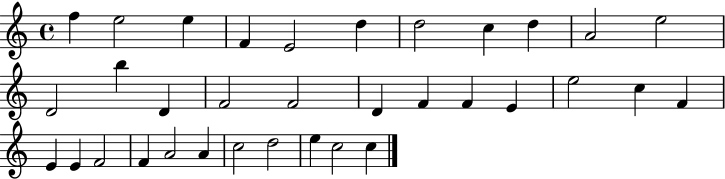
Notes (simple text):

F5/q E5/h E5/q F4/q E4/h D5/q D5/h C5/q D5/q A4/h E5/h D4/h B5/q D4/q F4/h F4/h D4/q F4/q F4/q E4/q E5/h C5/q F4/q E4/q E4/q F4/h F4/q A4/h A4/q C5/h D5/h E5/q C5/h C5/q